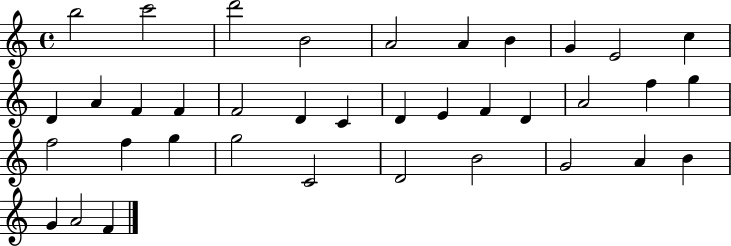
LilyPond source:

{
  \clef treble
  \time 4/4
  \defaultTimeSignature
  \key c \major
  b''2 c'''2 | d'''2 b'2 | a'2 a'4 b'4 | g'4 e'2 c''4 | \break d'4 a'4 f'4 f'4 | f'2 d'4 c'4 | d'4 e'4 f'4 d'4 | a'2 f''4 g''4 | \break f''2 f''4 g''4 | g''2 c'2 | d'2 b'2 | g'2 a'4 b'4 | \break g'4 a'2 f'4 | \bar "|."
}